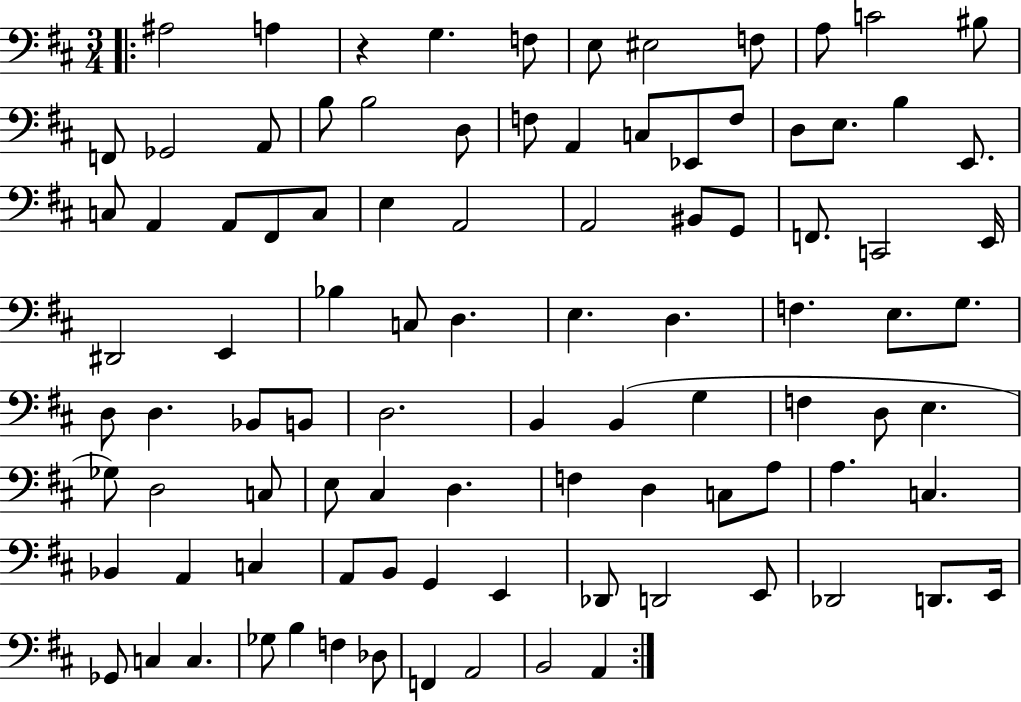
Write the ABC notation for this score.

X:1
T:
M:3/4
L:1/8
K:D clef=bass
|: ^A,4 =A,2 | z2 G,3 =F, | E, ^E,4 =F, | A, =C4 ^B, |
=F,, _G,,4 A,, | B, B,4 D, | =F, A,,2 =C, _E,, =F, | D, E,3/2 B,2 E,,3/2 |
=C, A,,2 A,, F,, =C, | E,2 A,,4 | A,,4 ^B,, G,, | =F,,3/2 =C,,4 E,,/2 |
^D,,4 E,,2 | _B,2 =C, D,3 | E,3 D,3 | =F,3 E,3/2 G,3/2 |
D, D,3 _B,, =B,, | D,6 | B,,2 (B,,2 G,2 | =F,2 D, E,3 |
_G,) D,4 =C, | E, C,2 D,3 | =F,2 D,2 =C, A, | A,3 =C,3 |
_B,,2 A,,2 =C,2 | A,, B,, G,,2 E,,2 | _D,, =D,,4 E,, | _D,,4 =D,,3/2 E,,/2 |
_G,, =C,2 =C,3 | _G, B,2 =F,2 _D, | =F,,2 A,,4 | B,,4 A,,2 :|